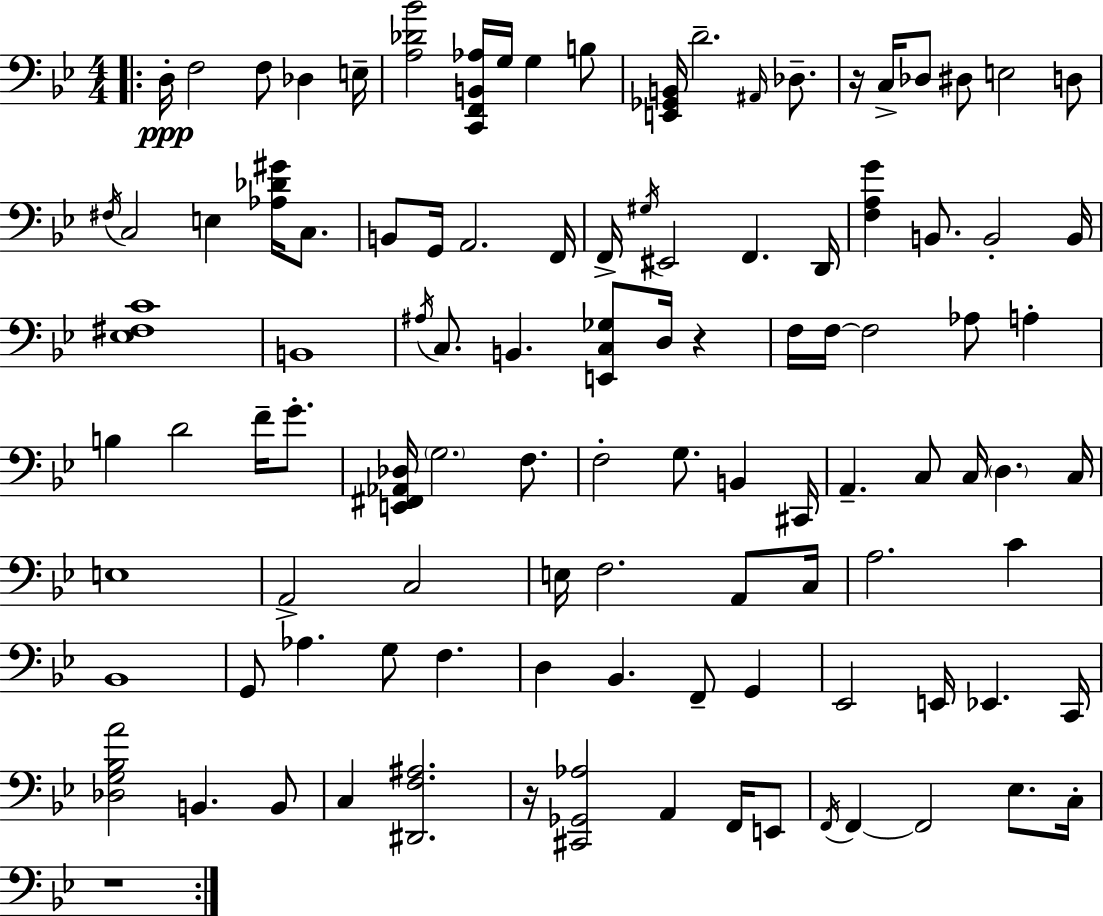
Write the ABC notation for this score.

X:1
T:
M:4/4
L:1/8
K:Bb clef=bass
|: !ppp!.D,/2 F,4 F, _D,2 !tenuto!=E,/2 | [A,_DB]4 [C,,F,,=B,,_A,]/2 G,/2 G,2 =B, | [=E,,_G,,=B,,]/2 !tenuto!D6 {^A,,/2} !tenuto!_D,3/2 | z/2 !accent!C,/2 _D, ^D, =E,4 =D, |
{/^F,/2} C,4 =E,2 [_A,_D^G]/2 C,3/2 | =B,, G,,/2 A,,6 F,,/2 | !accent!F,,/2 {/^G,/2} ^E,,4 F,,3 D,,/2 | [F,A,G]2 =B,,3/2 .=B,,4 =B,,/2 |
[E,^F,C]8 | =B,,8 | {/^A,/2} C,3/2 =B,,3 [=E,,C,_G,] D,/2 z2 | F,/2 F,/2- F,4 _A, .=A,2 |
=B,2 D4 !tenuto!F/2 .G3/2 | [=E,,^F,,_A,,_D,]/2 G,6 =F,3/2 | .F,4 G,3/2 =B,,2 ^C,,/2 | !tenuto!A,,3 C, C,/2 D,3 C,/2 |
=E,8 | !accent!A,,4 C,4 | =E,/2 F,6 A,, C,/2 | A,6 C2 |
B,,8 | G,, _A,3 G, F,3 | D,2 B,,3 !tenuto!F,, G,,2 | E,,4 =E,,/2 _E,,3 C,,/2 |
[_D,G,B,A]4 =B,,3 =B,, | C,2 [^D,,F,^A,]6 | z/2 [^C,,_G,,_A,]4 =A,,2 F,,/2 =E,, | {/F,,/2} F,,2- F,,4 E,3/2 .C,/2 |
z8 :|